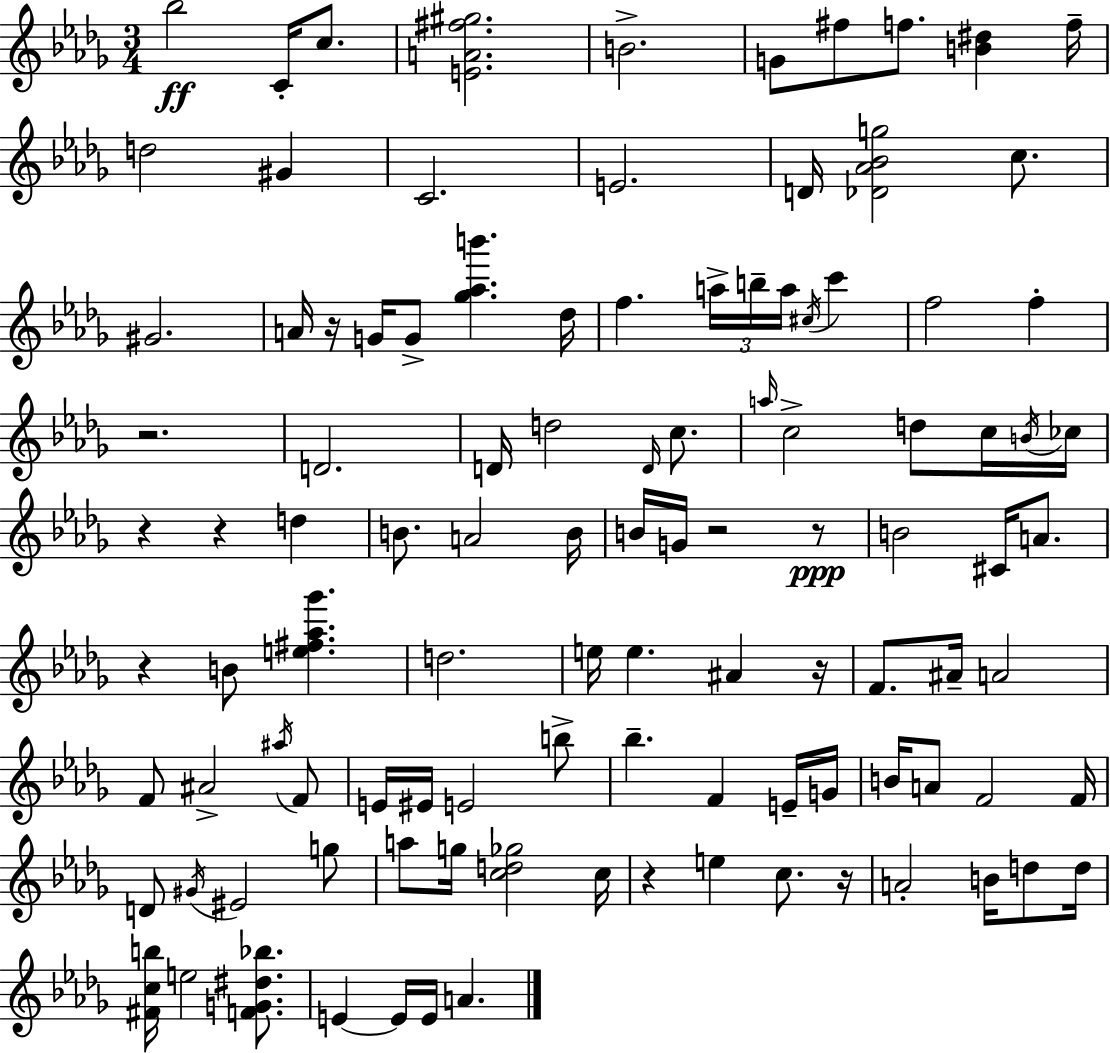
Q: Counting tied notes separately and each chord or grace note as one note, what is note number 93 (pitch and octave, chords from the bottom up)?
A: [F4,G4,D#5,Bb5]